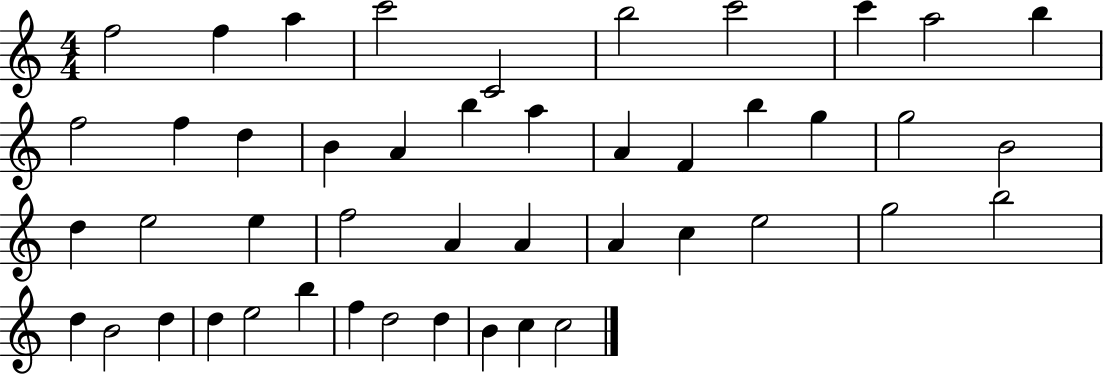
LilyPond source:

{
  \clef treble
  \numericTimeSignature
  \time 4/4
  \key c \major
  f''2 f''4 a''4 | c'''2 c'2 | b''2 c'''2 | c'''4 a''2 b''4 | \break f''2 f''4 d''4 | b'4 a'4 b''4 a''4 | a'4 f'4 b''4 g''4 | g''2 b'2 | \break d''4 e''2 e''4 | f''2 a'4 a'4 | a'4 c''4 e''2 | g''2 b''2 | \break d''4 b'2 d''4 | d''4 e''2 b''4 | f''4 d''2 d''4 | b'4 c''4 c''2 | \break \bar "|."
}